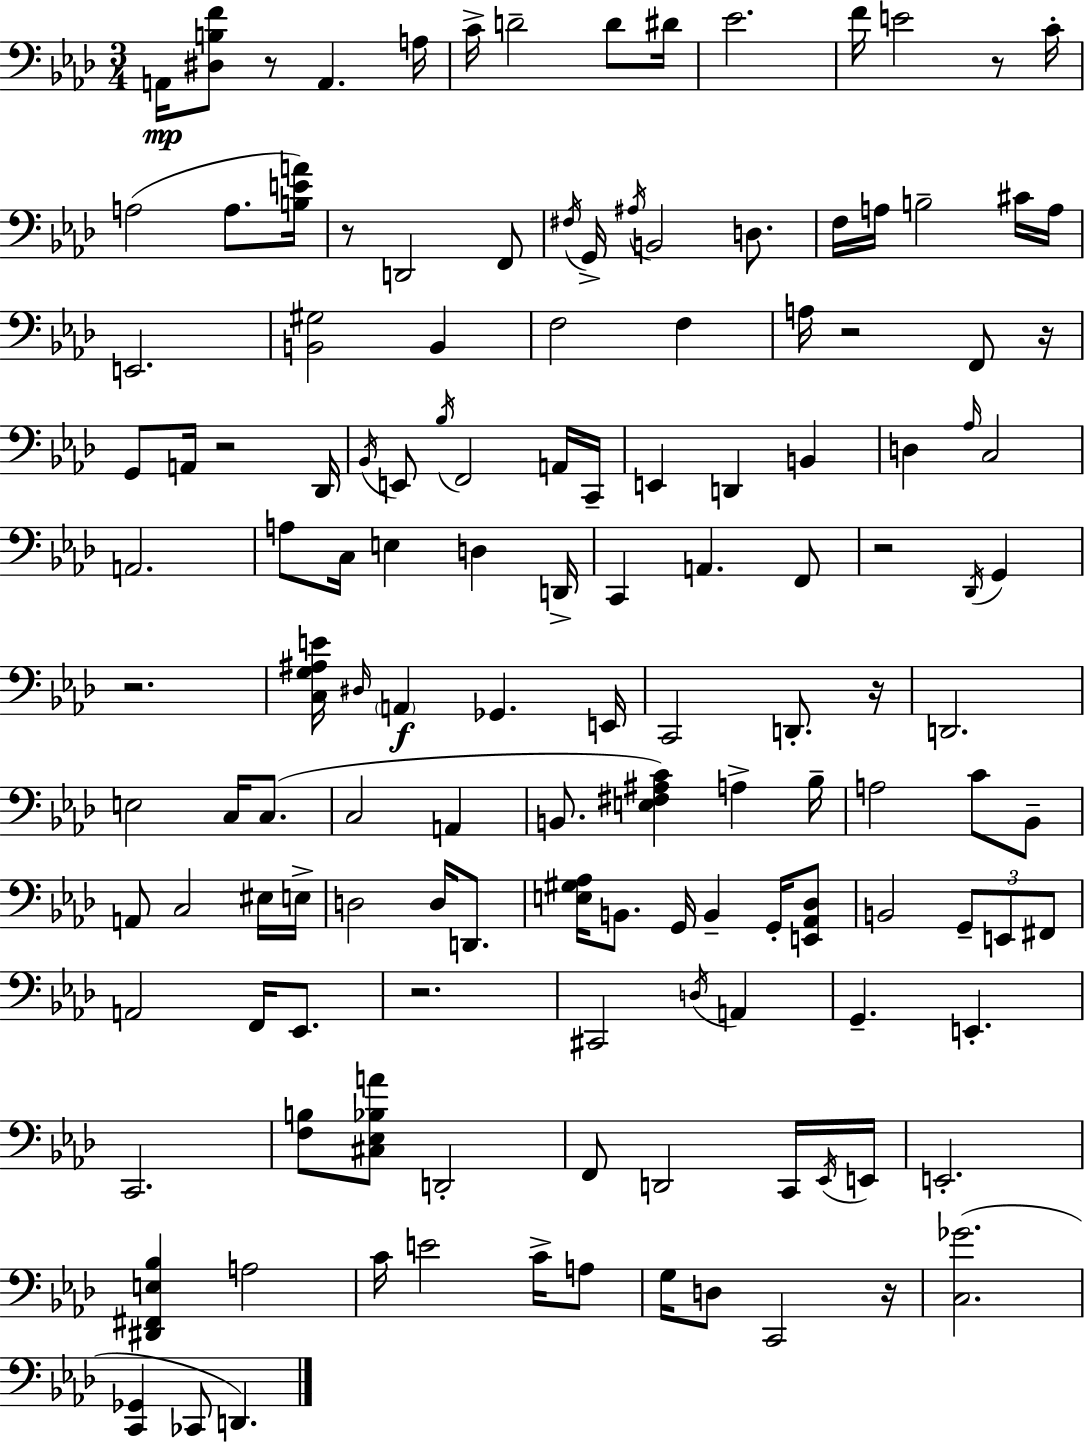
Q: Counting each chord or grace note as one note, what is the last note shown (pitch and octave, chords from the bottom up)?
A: D2